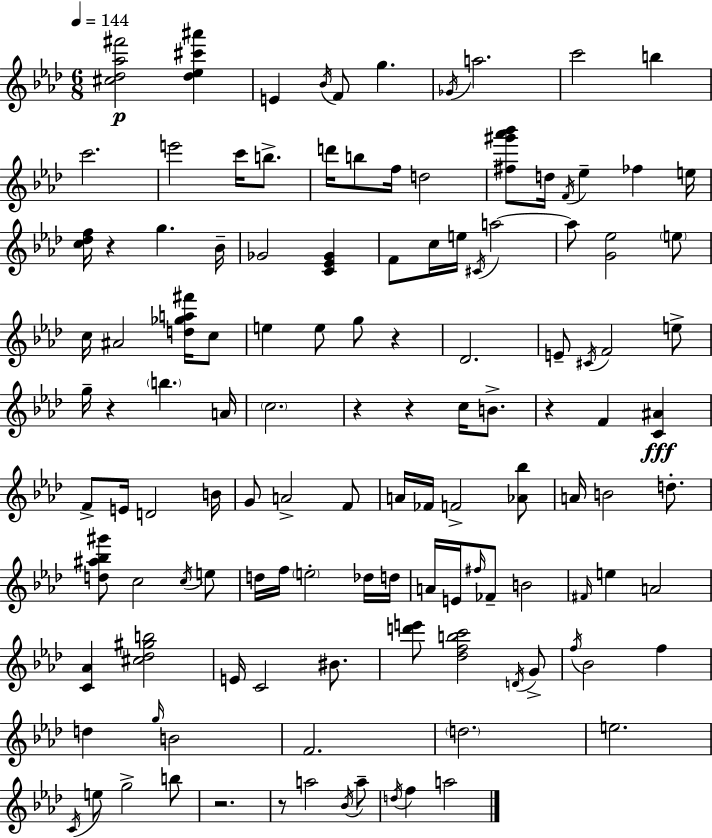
[C#5,Db5,Ab5,F#6]/h [Db5,Eb5,C#6,A#6]/q E4/q {Bb4/s} F4/e G5/q. {Gb4/s} A5/h. C6/h B5/q C6/h. E6/h C6/s B5/e. D6/s B5/e F5/s D5/h [F#5,G#6,Ab6,Bb6]/e D5/s {F4/s} Eb5/q Fb5/q E5/s [C5,Db5,F5]/s R/q G5/q. Bb4/s Gb4/h [C4,Eb4,Gb4]/q F4/e C5/s E5/s {C#4/s} A5/h A5/e [G4,Eb5]/h E5/e C5/s A#4/h [D5,Gb5,A5,F#6]/s C5/e E5/q E5/e G5/e R/q Db4/h. E4/e {C#4/s} F4/h E5/e G5/s R/q B5/q. A4/s C5/h. R/q R/q C5/s B4/e. R/q F4/q [C4,A#4]/q F4/e E4/s D4/h B4/s G4/e A4/h F4/e A4/s Fb4/s F4/h [Ab4,Bb5]/e A4/s B4/h D5/e. [D5,A#5,Bb5,G#6]/e C5/h {C5/s} E5/e D5/s F5/s E5/h Db5/s D5/s A4/s E4/s {F#5/s} Fb4/e B4/h {F#4/s} E5/q A4/h [C4,Ab4]/q [C#5,Db5,G#5,B5]/h E4/s C4/h B#4/e. [D6,E6]/e [Db5,F5,B5,C6]/h {D4/s} G4/e {F5/s} Bb4/h F5/q D5/q {G5/s} B4/h F4/h. D5/h. E5/h. {C4/s} E5/e G5/h B5/e R/h. R/e A5/h {Bb4/s} A5/e {D5/s} F5/q A5/h